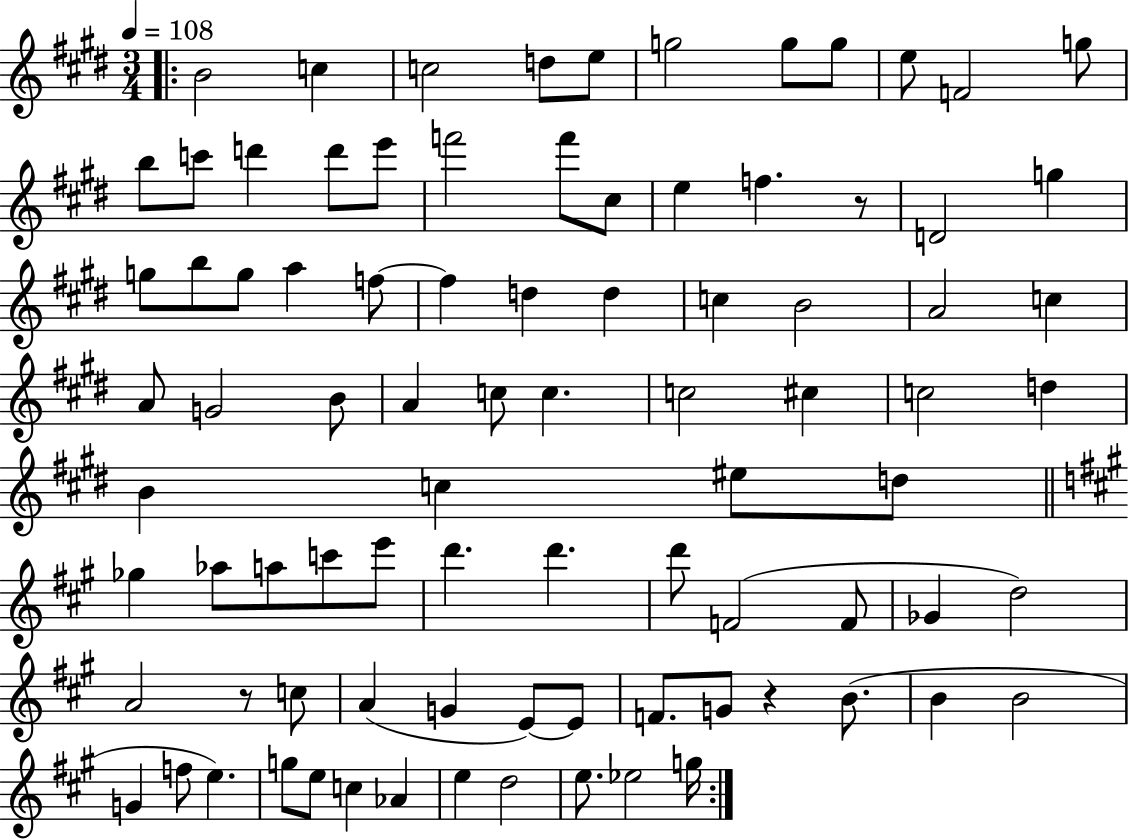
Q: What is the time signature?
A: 3/4